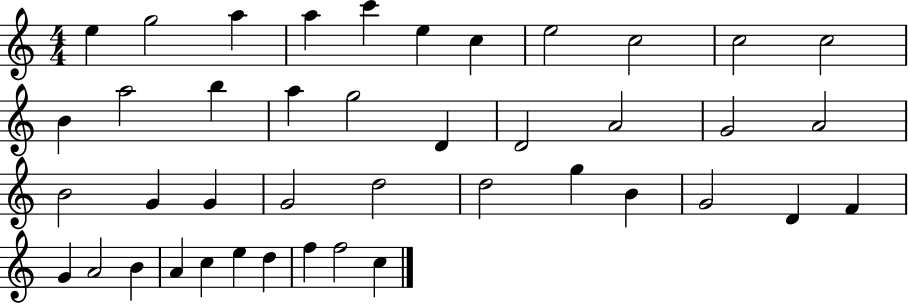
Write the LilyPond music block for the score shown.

{
  \clef treble
  \numericTimeSignature
  \time 4/4
  \key c \major
  e''4 g''2 a''4 | a''4 c'''4 e''4 c''4 | e''2 c''2 | c''2 c''2 | \break b'4 a''2 b''4 | a''4 g''2 d'4 | d'2 a'2 | g'2 a'2 | \break b'2 g'4 g'4 | g'2 d''2 | d''2 g''4 b'4 | g'2 d'4 f'4 | \break g'4 a'2 b'4 | a'4 c''4 e''4 d''4 | f''4 f''2 c''4 | \bar "|."
}